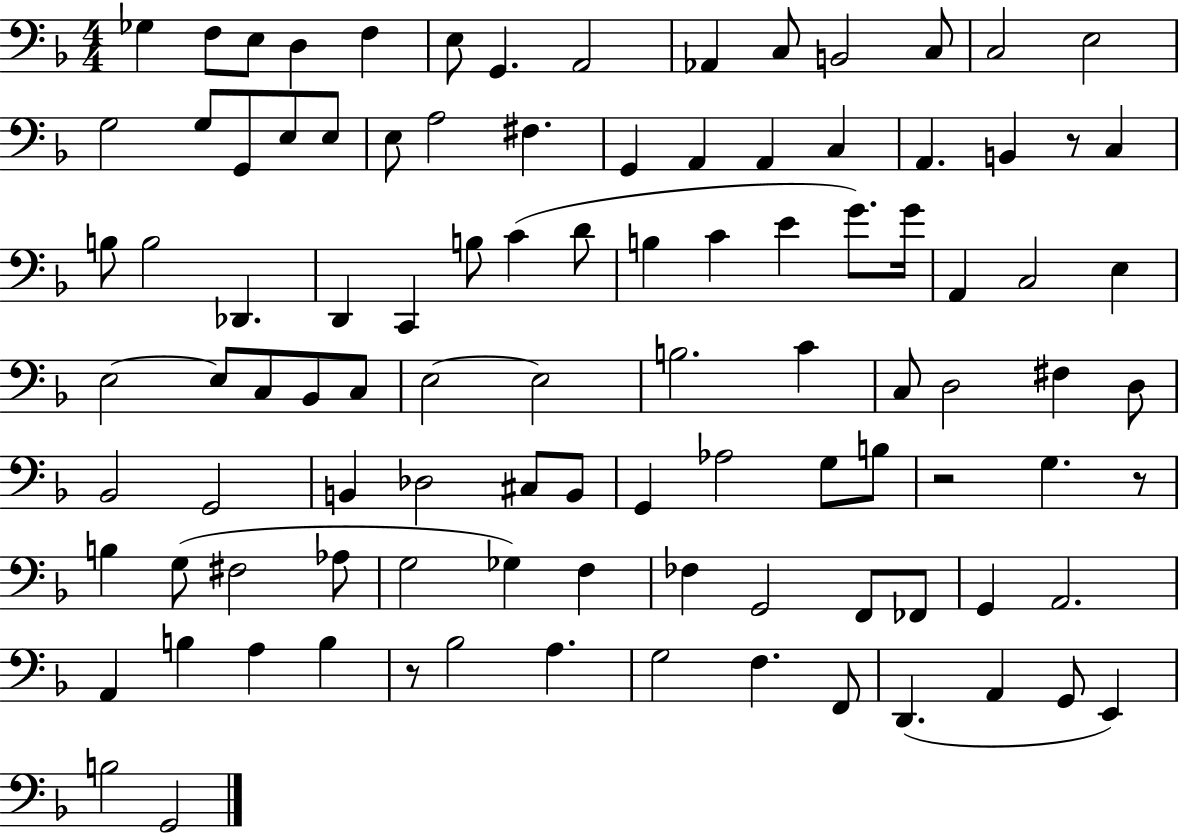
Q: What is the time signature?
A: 4/4